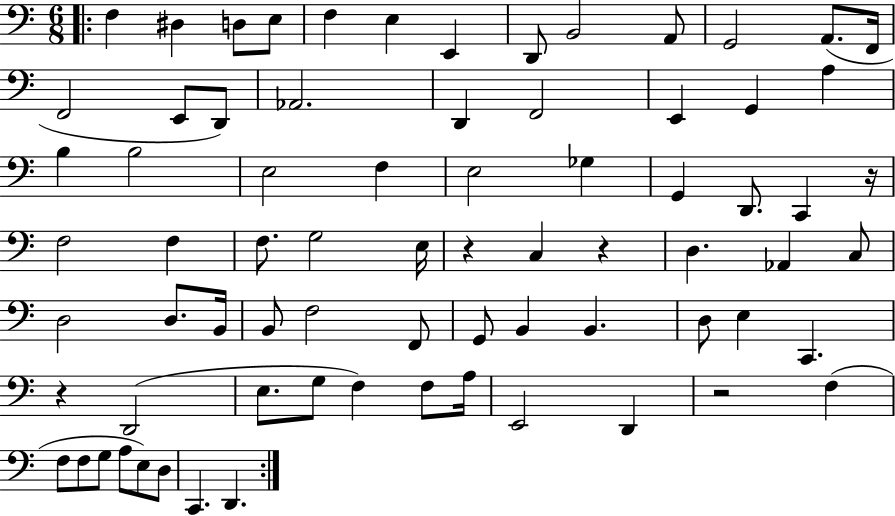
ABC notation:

X:1
T:
M:6/8
L:1/8
K:C clef=bass
|: F,2 ^D,2 =D, E, | F,2 E,2 E,,2 | D,, B,,4 A,, | G,,4 (A,,3/2 F,,/2 |
F,,4 E,, D,,) | _A,,6 | D,,2 F,,4 | E,,2 G,,2 A,2 |
B,2 B,4 | E,4 F,2 | E,4 _G,2 | G,,2 D,,3/2 C,,2 z/2 |
F,4 F,2 | F,3/2 G,4 E,/2 | z2 C,2 z2 | D,3 _A,,2 C, |
D,4 D,3/2 B,,/2 | B,, F,4 F,, | G,, B,,2 B,,3 | D, E,2 C,,3 |
z2 (D,,4 | E,3/2 G, F,2) F, A,/2 | E,,4 D,,2 | z4 (F,2 |
F, F, G, A, E,) D, | C,,3 D,,3 :|